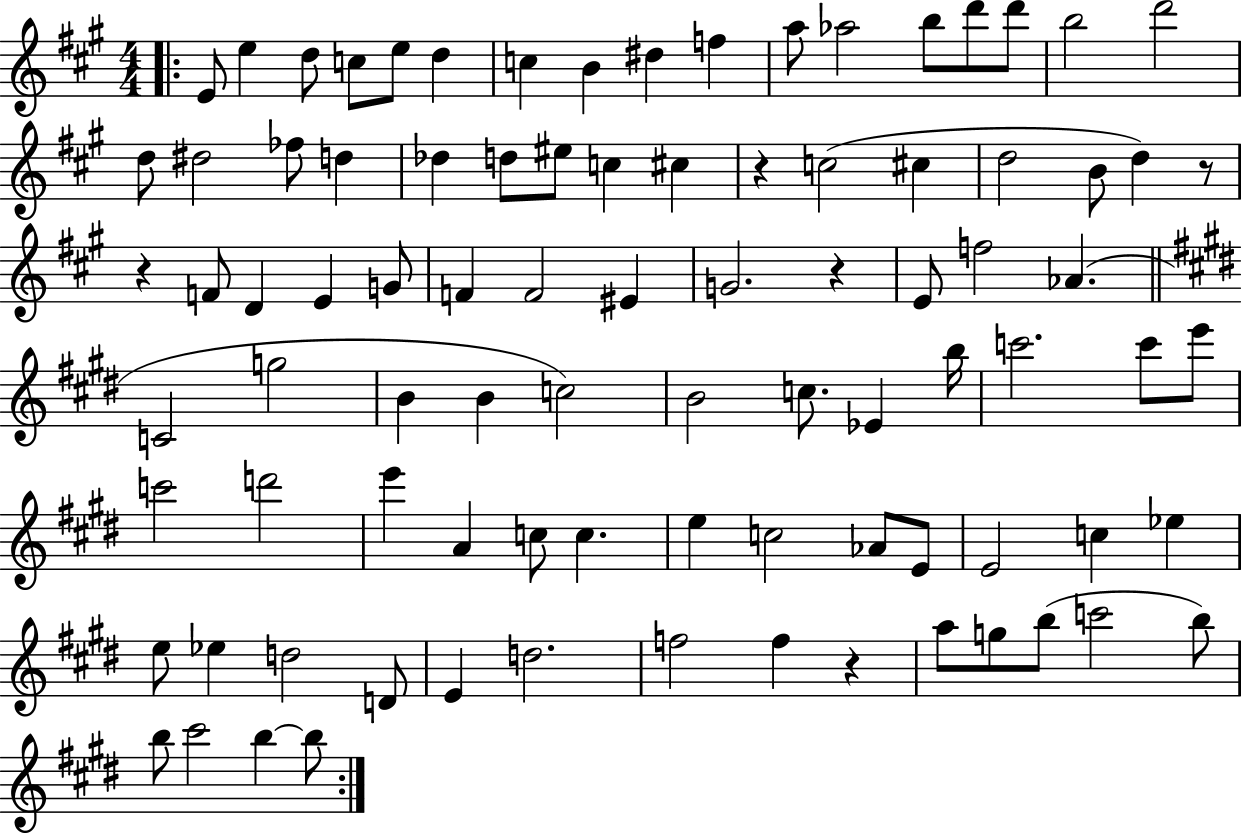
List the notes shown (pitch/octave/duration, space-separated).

E4/e E5/q D5/e C5/e E5/e D5/q C5/q B4/q D#5/q F5/q A5/e Ab5/h B5/e D6/e D6/e B5/h D6/h D5/e D#5/h Fb5/e D5/q Db5/q D5/e E#5/e C5/q C#5/q R/q C5/h C#5/q D5/h B4/e D5/q R/e R/q F4/e D4/q E4/q G4/e F4/q F4/h E#4/q G4/h. R/q E4/e F5/h Ab4/q. C4/h G5/h B4/q B4/q C5/h B4/h C5/e. Eb4/q B5/s C6/h. C6/e E6/e C6/h D6/h E6/q A4/q C5/e C5/q. E5/q C5/h Ab4/e E4/e E4/h C5/q Eb5/q E5/e Eb5/q D5/h D4/e E4/q D5/h. F5/h F5/q R/q A5/e G5/e B5/e C6/h B5/e B5/e C#6/h B5/q B5/e